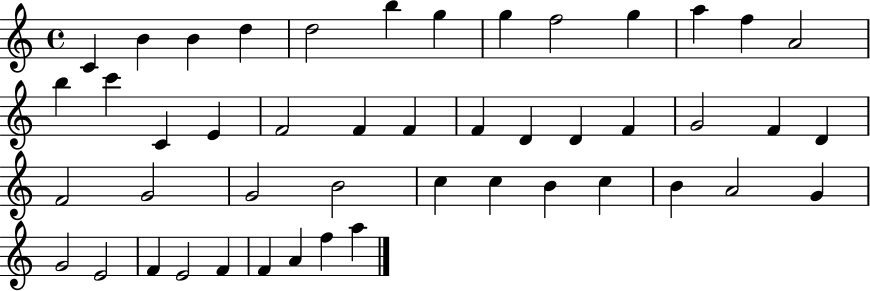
{
  \clef treble
  \time 4/4
  \defaultTimeSignature
  \key c \major
  c'4 b'4 b'4 d''4 | d''2 b''4 g''4 | g''4 f''2 g''4 | a''4 f''4 a'2 | \break b''4 c'''4 c'4 e'4 | f'2 f'4 f'4 | f'4 d'4 d'4 f'4 | g'2 f'4 d'4 | \break f'2 g'2 | g'2 b'2 | c''4 c''4 b'4 c''4 | b'4 a'2 g'4 | \break g'2 e'2 | f'4 e'2 f'4 | f'4 a'4 f''4 a''4 | \bar "|."
}